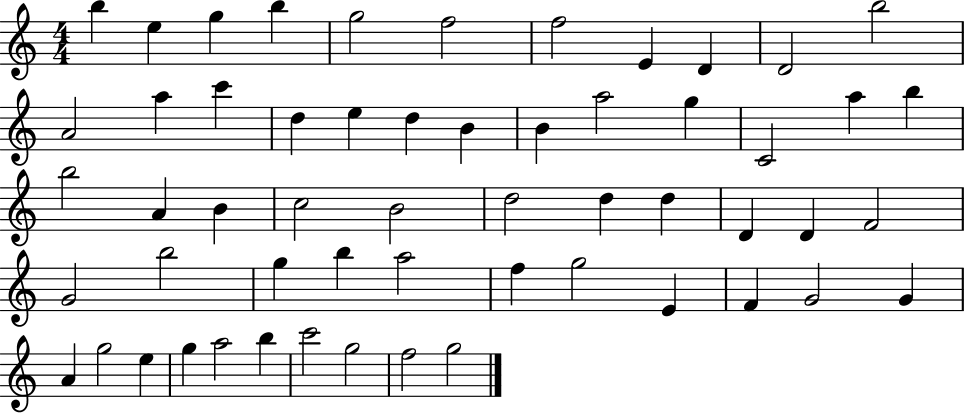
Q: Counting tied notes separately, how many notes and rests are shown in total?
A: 56